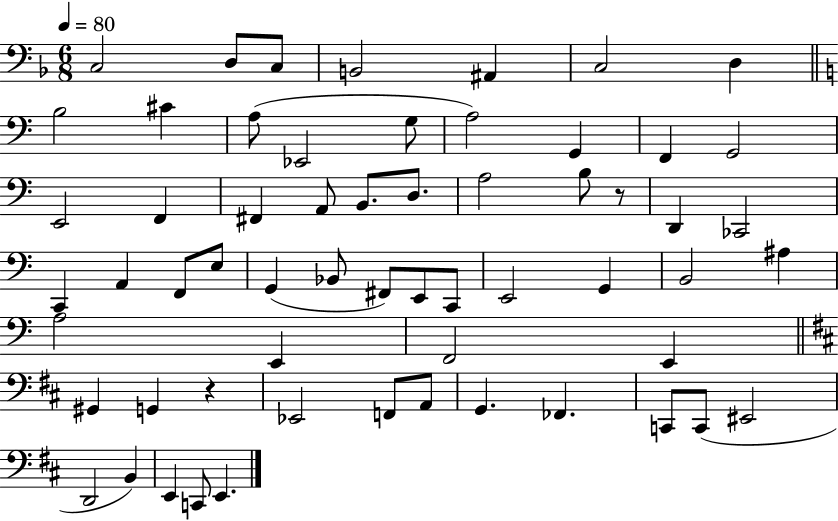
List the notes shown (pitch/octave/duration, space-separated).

C3/h D3/e C3/e B2/h A#2/q C3/h D3/q B3/h C#4/q A3/e Eb2/h G3/e A3/h G2/q F2/q G2/h E2/h F2/q F#2/q A2/e B2/e. D3/e. A3/h B3/e R/e D2/q Cb2/h C2/q A2/q F2/e E3/e G2/q Bb2/e F#2/e E2/e C2/e E2/h G2/q B2/h A#3/q A3/h E2/q F2/h E2/q G#2/q G2/q R/q Eb2/h F2/e A2/e G2/q. Fb2/q. C2/e C2/e E#2/h D2/h B2/q E2/q C2/e E2/q.